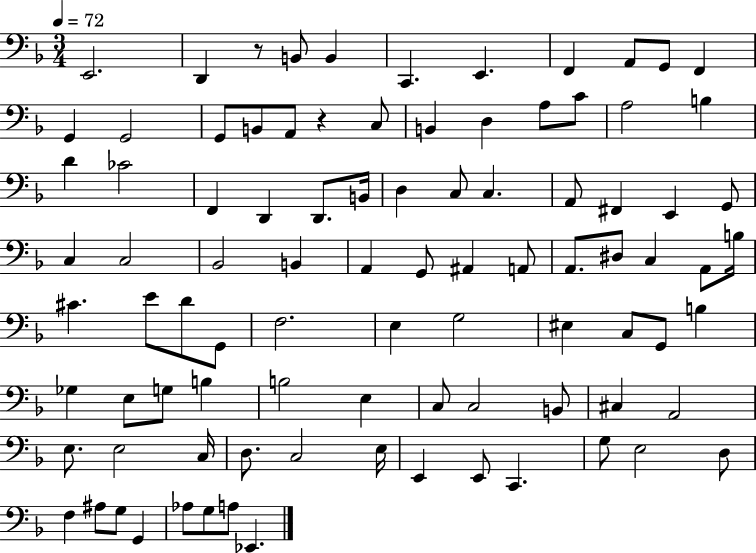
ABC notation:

X:1
T:
M:3/4
L:1/8
Q:1/4=72
K:F clef=bass
E,,6 | D,,2 z =B,, =B,,2 | C,,3 E,,3 | F,,2 A,, G,, F,,2 |
G,,2 G,,4 | G,, =B,, A,, z2 C, | =B,,2 D,2 A, C | A,4 =B,2 |
D2 _C4 | F,,2 D,,2 D,,3/2 =B,,/2 | D,2 C, C,3 | A,, ^F,,2 E,,2 G,, |
C,2 C,4 | B,,4 =B,,2 | A,,2 G,, ^A,,2 =A,, | A,,3/2 ^D, C,2 A,, =B,/2 |
^C3 E D G,, | F,6 | E,2 G,4 | ^E,2 C, G,, =B,2 |
_G,2 E, =G, =B,2 | =B,4 E,2 | C, C,4 =B,, | ^C,2 A,,4 |
E,3/2 E,4 C,/2 | D,3/2 C,4 E,/2 | E,,2 E,, C,,3 | G, E,4 D, |
F,2 ^A, G, G,,2 | _A, G, =A, _E,,3 |]